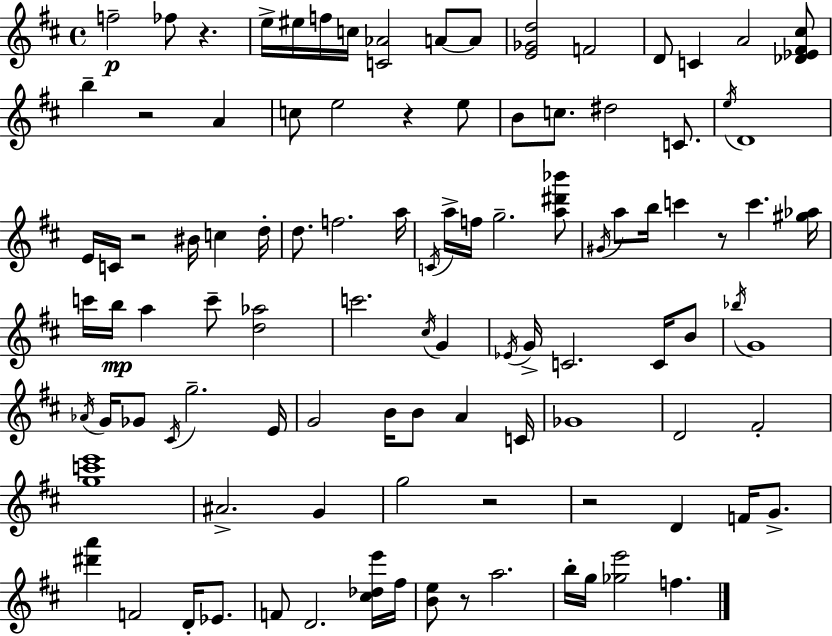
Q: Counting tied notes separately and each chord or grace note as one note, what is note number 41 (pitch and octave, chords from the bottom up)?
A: A5